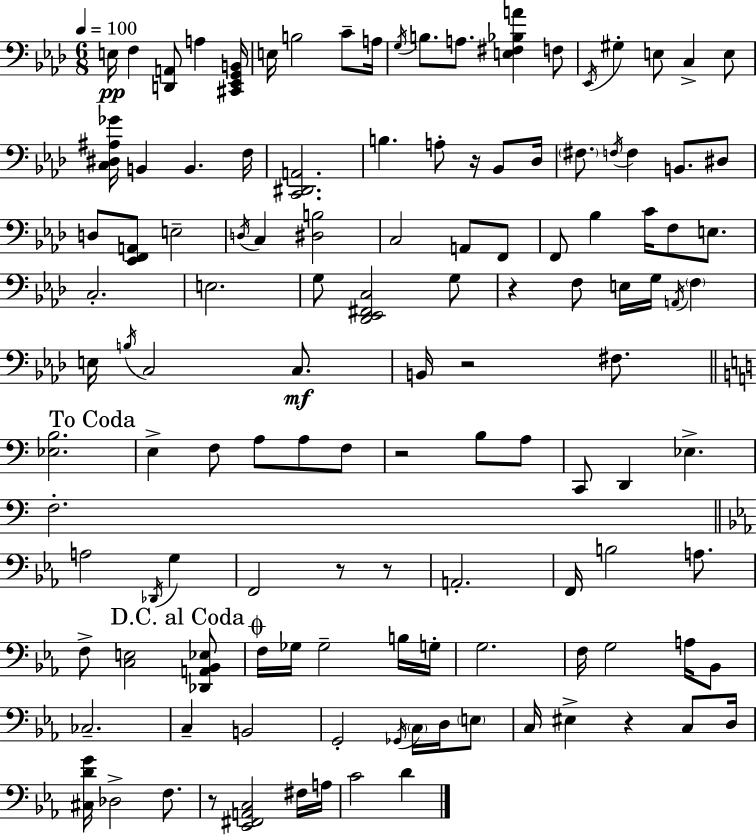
{
  \clef bass
  \numericTimeSignature
  \time 6/8
  \key f \minor
  \tempo 4 = 100
  e16\pp f4 <d, a,>8 a4 <cis, ees, g, b,>16 | e16 b2 c'8-- a16 | \acciaccatura { g16 } b8. a8. <e fis bes a'>4 f8 | \acciaccatura { ees,16 } gis4-. e8 c4-> e8 | \break <c dis ais ges'>16 b,4 b,4. f16 | <c, dis, a,>2. | b4. a8-. r16 bes,8 des16 | \parenthesize fis8. \acciaccatura { f16 } f4 b,8. dis8 | \break d8 <ees, f, a,>8 e2-- | \acciaccatura { d16 } c4 <dis b>2 | c2 a,8 f,8 | f,8 bes4 c'16 f8 e8. | \break c2.-. | e2. | g8 <des, ees, fis, c>2 g8 | r4 f8 e16 g16 \acciaccatura { a,16 } \parenthesize f4 | \break e16 \acciaccatura { b16 } c2 c8.\mf | b,16 r2 fis8. | \bar "||" \break \key a \minor <ees b>2. | \once \override Score.RehearsalMark.break-visibility = #begin-of-line-invisible \once \override Score.RehearsalMark.self-alignment-X = #RIGHT \mark "To Coda" e4-> f8 a8 a8 f8 | r2 b8 a8 | c,8 d,4 ees4.-> | \break f2.-. | \bar "||" \break \key ees \major a2 \acciaccatura { des,16 } g4 | f,2 r8 r8 | a,2.-. | f,16 b2 a8. | \break f8-> <c e>2 <des, a, bes, ees>8 | \once \override Score.RehearsalMark.break-visibility = #begin-of-line-invisible \once \override Score.RehearsalMark.self-alignment-X = #RIGHT \mark "D.C. al Coda" <>^\markup { \musicglyph "scripts.coda" } f16 ges16 ges2-- b16 g16-. | g2. | f16 g2 a16 bes,8 | \break ces2.-- | c4-- b,2 | g,2-. \acciaccatura { ges,16 } \parenthesize c16 d16 \parenthesize e8 | c16 eis4-> r4 c8 d16 | \break <cis d' g'>16 des2-> f8. | r8 <ees, fis, a, c>2 fis16 a16 | c'2 d'4 | \bar "|."
}